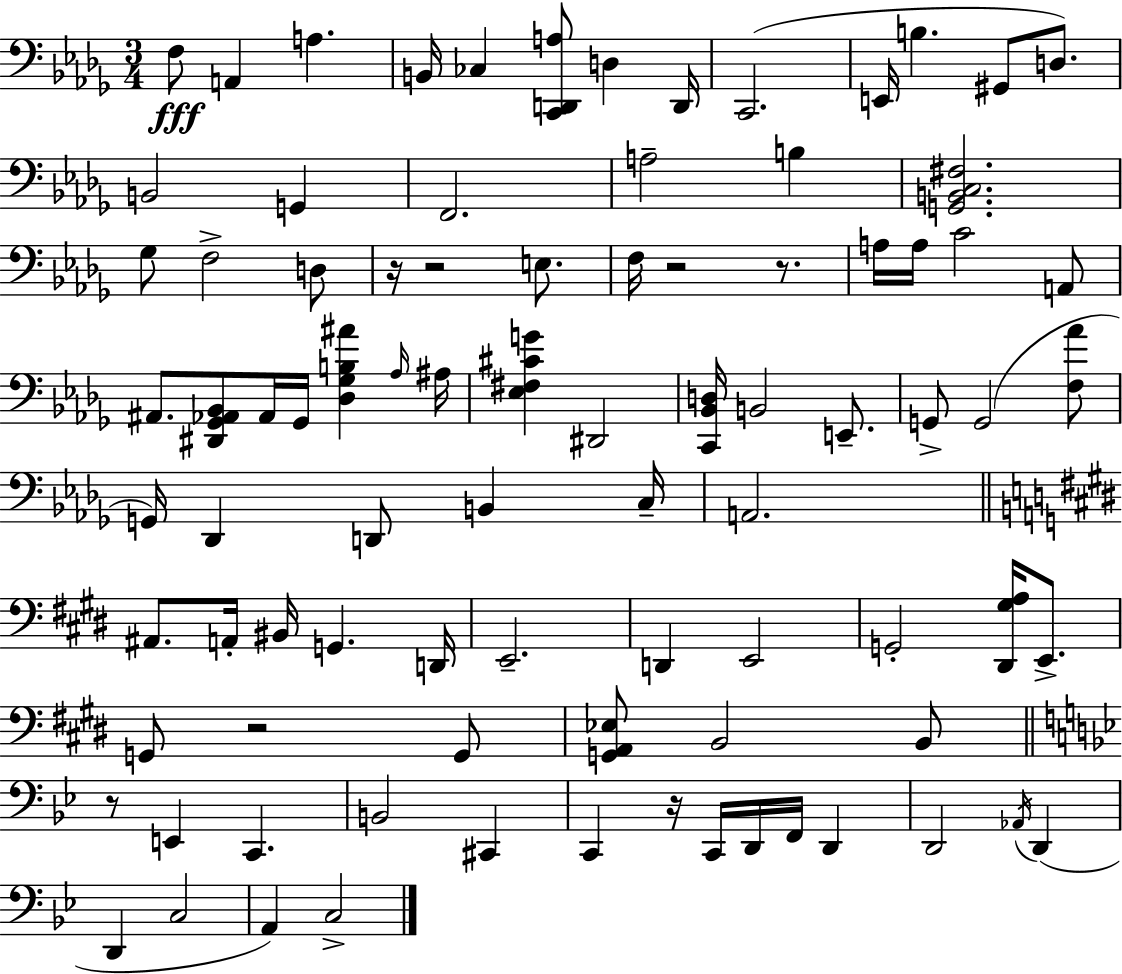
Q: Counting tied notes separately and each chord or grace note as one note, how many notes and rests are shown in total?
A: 88